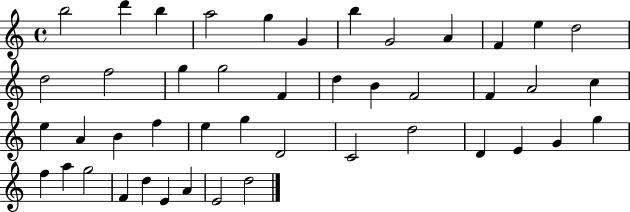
B5/h D6/q B5/q A5/h G5/q G4/q B5/q G4/h A4/q F4/q E5/q D5/h D5/h F5/h G5/q G5/h F4/q D5/q B4/q F4/h F4/q A4/h C5/q E5/q A4/q B4/q F5/q E5/q G5/q D4/h C4/h D5/h D4/q E4/q G4/q G5/q F5/q A5/q G5/h F4/q D5/q E4/q A4/q E4/h D5/h